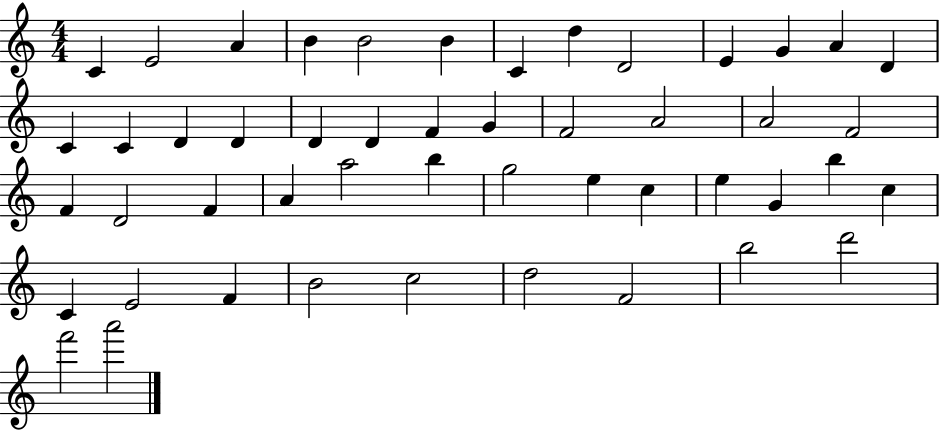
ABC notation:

X:1
T:
M:4/4
L:1/8
K:C
C2 E4 A2 | B2 B4 B2 | C2 d2 D4 | E2 G2 A2 D2 |
C2 C2 D2 D2 | D2 D2 F2 G2 | F4 A4 | A4 F4 |
F2 D4 F2 | A2 a4 b2 | g4 e2 c2 | e2 G2 b2 c2 |
C2 E4 F2 | B4 c4 | d4 F4 | b4 d'4 |
f'4 a'4 |]